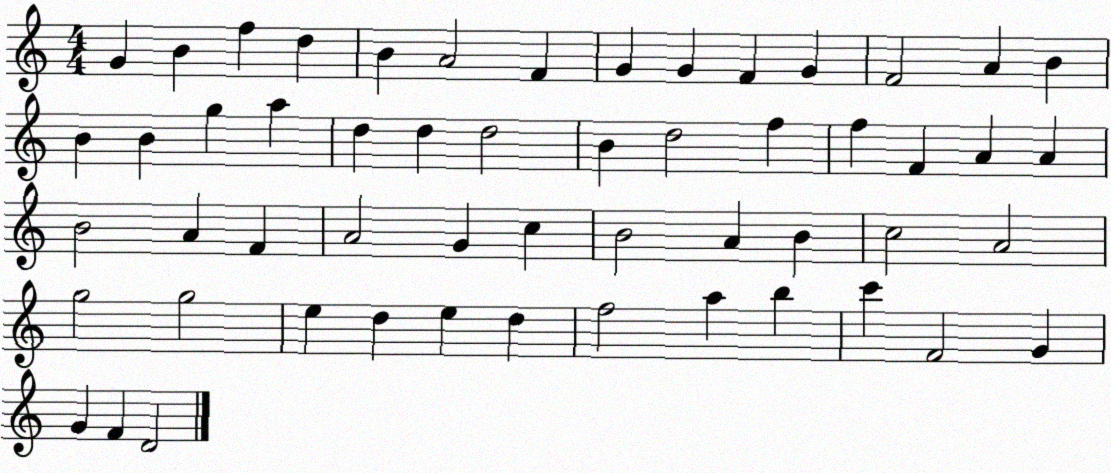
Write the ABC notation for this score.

X:1
T:
M:4/4
L:1/8
K:C
G2 B2 f2 d2 | B2 A4 F2 | G2 G2 F2 G2 | F4 A2 B2 |
B2 B2 g2 a2 | d2 d2 d4 | B2 d4 f2 | f2 F2 A2 A2 |
B4 A2 F2 | A4 G2 c2 | B4 A2 B2 | c4 A4 |
g4 g4 | e2 d2 e2 d2 | f4 a2 b2 | c'2 F4 G2 |
G2 F2 D4 |]